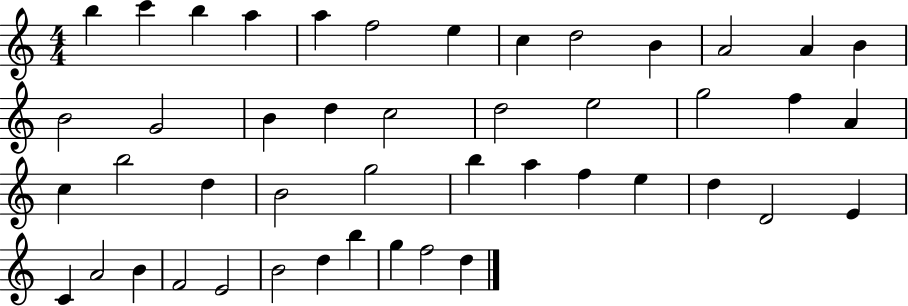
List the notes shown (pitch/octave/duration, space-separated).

B5/q C6/q B5/q A5/q A5/q F5/h E5/q C5/q D5/h B4/q A4/h A4/q B4/q B4/h G4/h B4/q D5/q C5/h D5/h E5/h G5/h F5/q A4/q C5/q B5/h D5/q B4/h G5/h B5/q A5/q F5/q E5/q D5/q D4/h E4/q C4/q A4/h B4/q F4/h E4/h B4/h D5/q B5/q G5/q F5/h D5/q